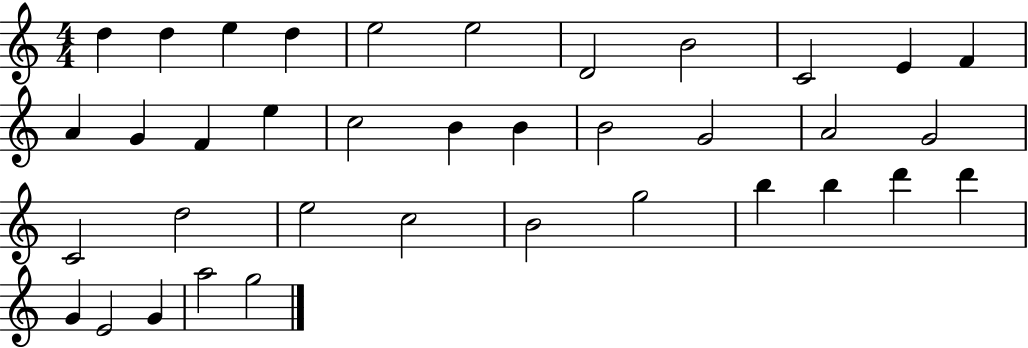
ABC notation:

X:1
T:
M:4/4
L:1/8
K:C
d2 d2 e2 d2 | e4 e4 | D4 B4 | C4 E2 F2 |
A2 G2 F2 e2 | c4 B2 B2 | B4 G4 | A4 G4 |
C4 d4 | e4 c4 | B4 g4 | b2 b2 d'2 d'2 |
G2 E4 G2 | a4 g4 |]